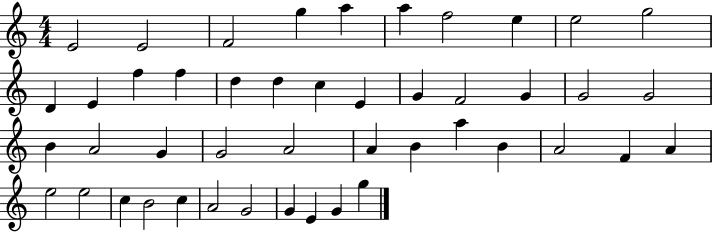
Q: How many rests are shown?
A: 0